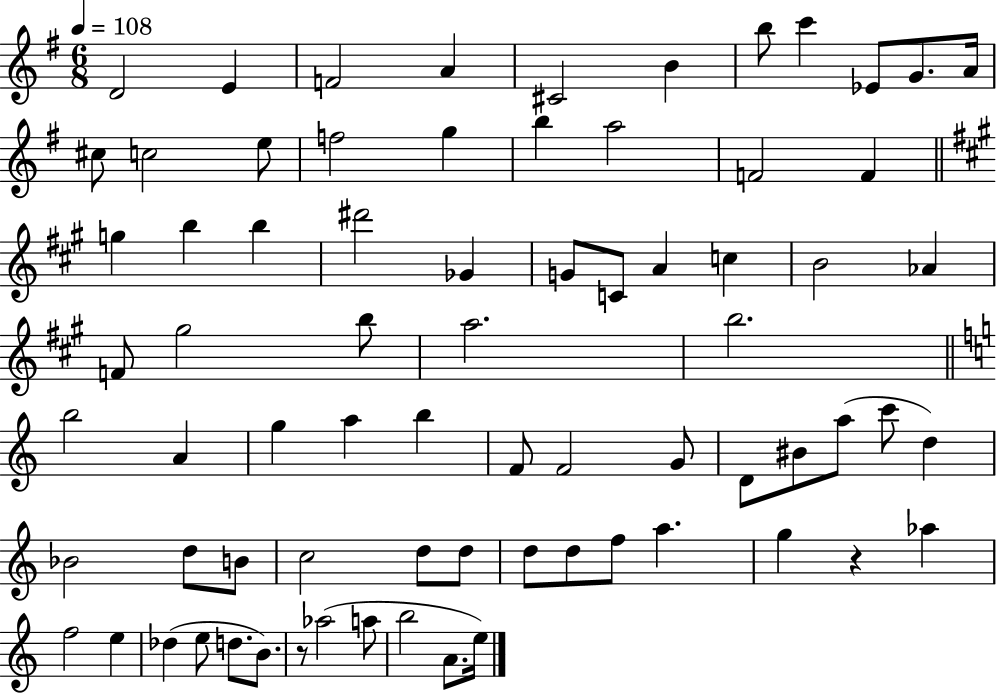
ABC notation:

X:1
T:
M:6/8
L:1/8
Q:1/4=108
K:G
D4 E2 | =F4 A2 | ^C4 B2 | b c'2 _E G3/2 A/2 |
^c =c4 e | =f4 g2 | b2 a4 | =F4 =F2 ||
K:A
=g2 b2 b2 | ^d'4 _G2 | =G =C A2 =c2 | B4 _A2 |
=F g4 b | a6 | b6 ||
K:Am
b4 A2 | g2 a2 b2 | F F4 G | D ^B (a c' d2) |
_B4 d =B | c4 d d | d d f a3 | g2 z2 _a2 |
f4 e2 | (_d2 e =d3/2 B3/2) | z (_a4 =a | b4 A3/2 e/2) |]